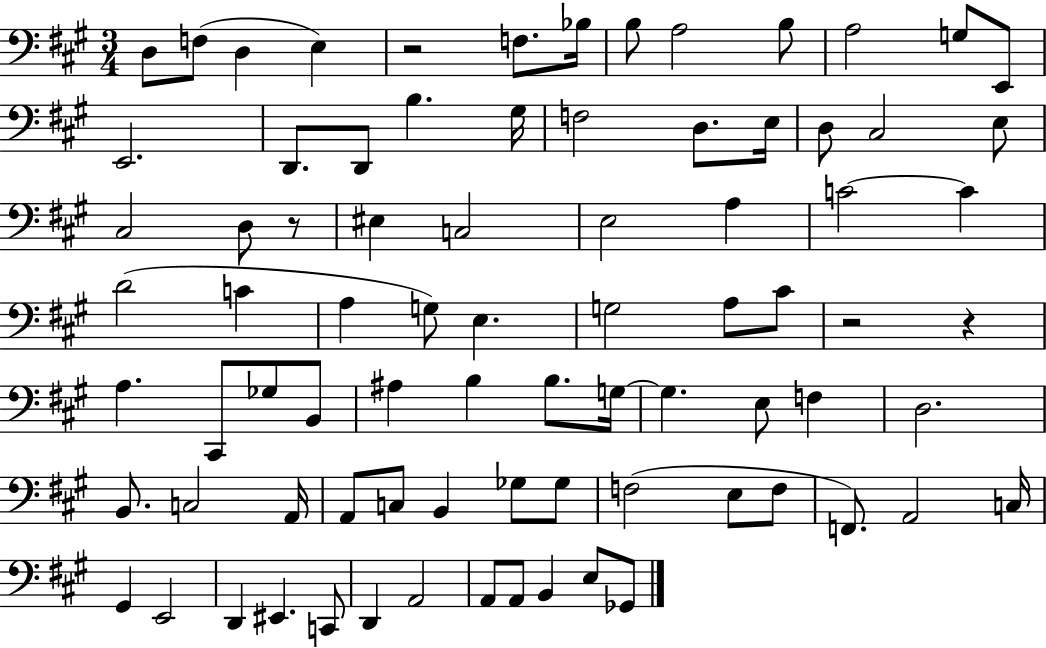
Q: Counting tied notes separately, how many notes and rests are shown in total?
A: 81